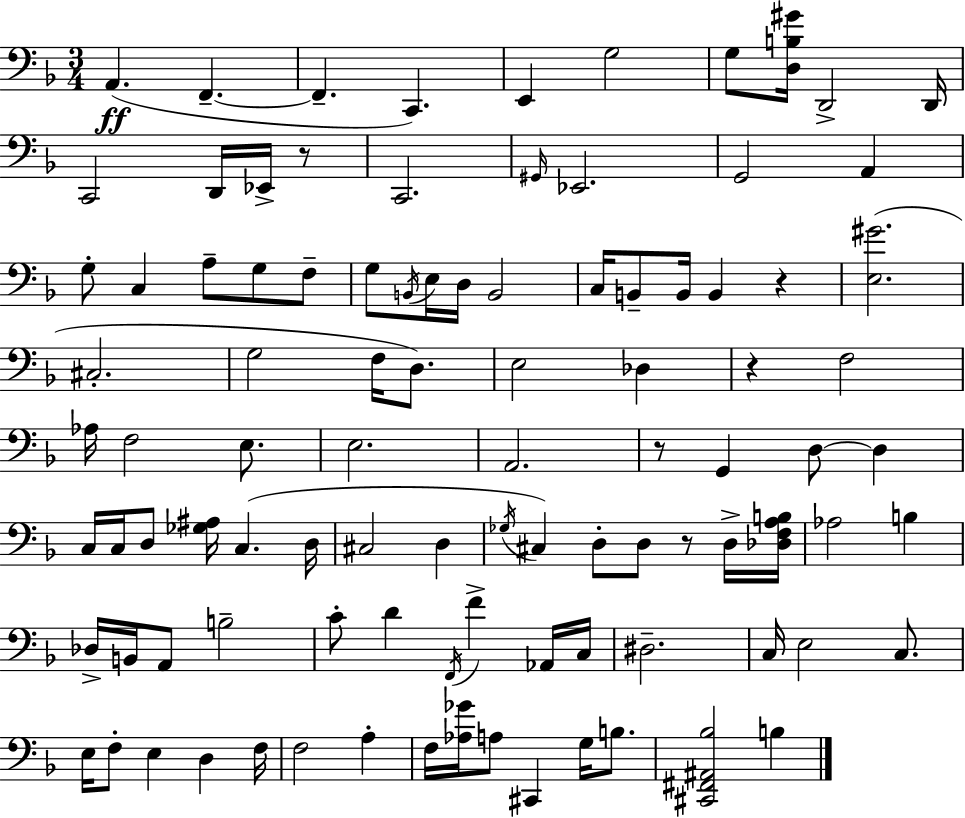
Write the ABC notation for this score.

X:1
T:
M:3/4
L:1/8
K:Dm clef=bass
(!ff!A,,3 !tenuto!F,,3- | !tenuto!F,,3 C,,3) | E,,2 G,4 | G, [D,=B,^G]/2 !accent!D,,4 D,,/2 |
C,,4 D,,/2 !accent!_E,,/2 z | C,,6 | {^G,,/2} _E,,6 | G,,4 A,,2 |
.G, C,2 !tenuto!A, G, !tenuto!F, | G, {/=B,,/2} E,/2 D,/2 =B,,4 | C,/2 !tenuto!=B,, =B,,/2 =B,,2 z2 | ([E,^G]6 |
.^C,6 | G,4 F,/2 D,3/2) | E,4 _D,2 | z2 F,4 |
_A,/2 F,4 E,3/2 | E,6 | A,,6 | z G,,2 D,- D,2 |
C,/2 C,/2 D, [_G,^A,]/2 (C,3 D,/2 | ^C,4 D,2 | {/_G,/2} ^C,2) .D, D, z !accent!D,/2 [_D,F,A,=B,]/2 | _A,4 =B,2 |
!accent!_D,/2 =B,,/2 A,, !tenuto!=B,4 | .C D2 {/F,,/2} !accent!F2 _A,,/2 C,/2 | !tenuto!^D,6 | C,/2 E,4 C,3/2 |
E,/2 .F, E,2 D,2 F,/2 | F,4 .A,2 | F,/2 [_A,_G]/2 =A, ^C,,2 =G,/2 =B,3/2 | [^C,,^F,,^A,,B,]4 =B,2 |]